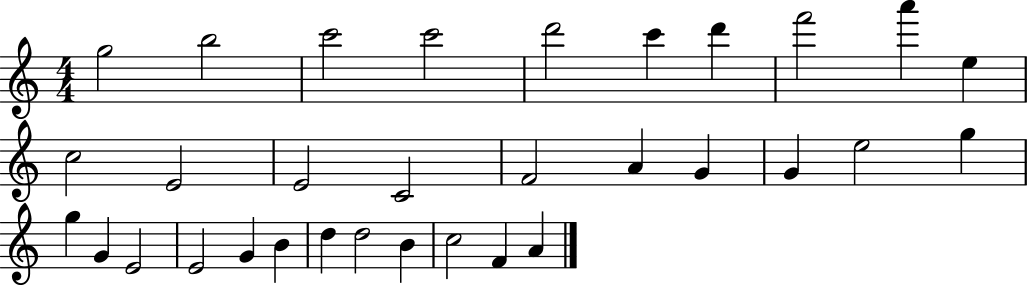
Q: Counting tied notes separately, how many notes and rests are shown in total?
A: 32